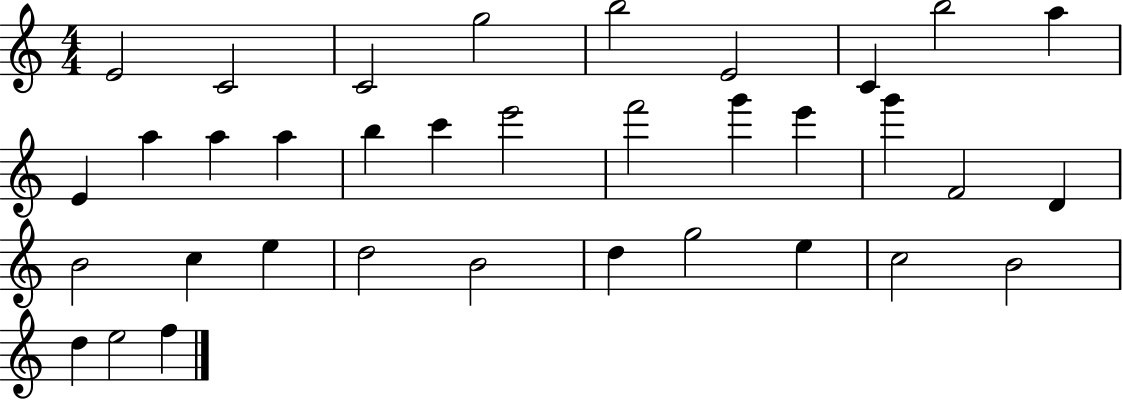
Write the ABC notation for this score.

X:1
T:
M:4/4
L:1/8
K:C
E4 C4 | C4 g4 | b4 E4 | C2 b4 a2 |
E2 a2 a2 a2 | b2 c'2 e'4 | f'4 g'2 e'2 | g'2 F4 D2 |
B4 c2 e2 | d4 B4 | d2 g4 e2 | c4 B4 |
d2 e4 f2 |]